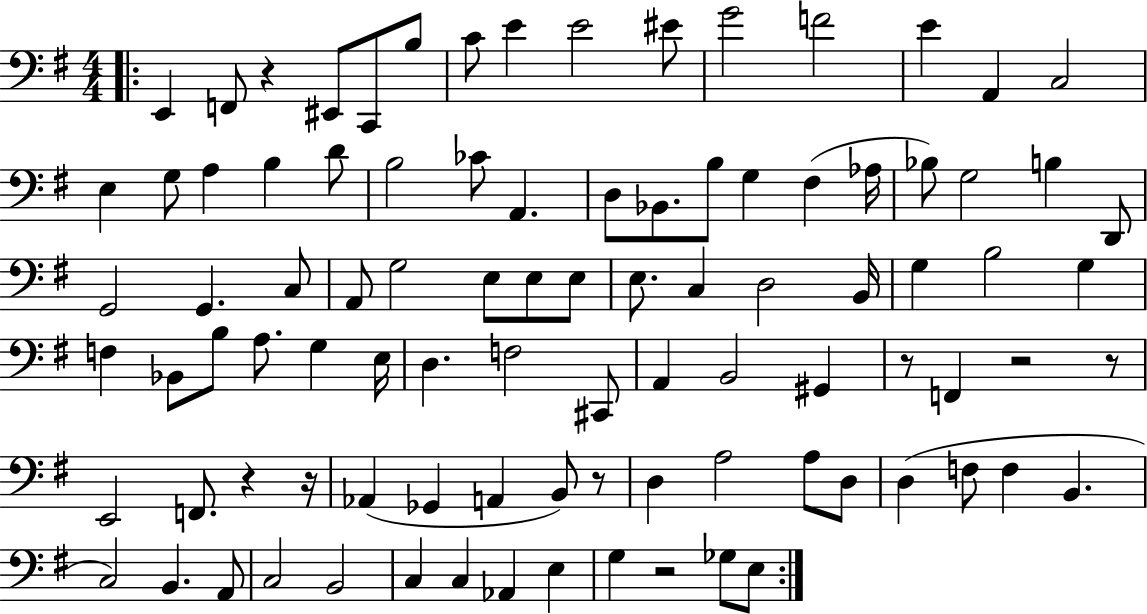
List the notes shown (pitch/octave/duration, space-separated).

E2/q F2/e R/q E#2/e C2/e B3/e C4/e E4/q E4/h E#4/e G4/h F4/h E4/q A2/q C3/h E3/q G3/e A3/q B3/q D4/e B3/h Cb4/e A2/q. D3/e Bb2/e. B3/e G3/q F#3/q Ab3/s Bb3/e G3/h B3/q D2/e G2/h G2/q. C3/e A2/e G3/h E3/e E3/e E3/e E3/e. C3/q D3/h B2/s G3/q B3/h G3/q F3/q Bb2/e B3/e A3/e. G3/q E3/s D3/q. F3/h C#2/e A2/q B2/h G#2/q R/e F2/q R/h R/e E2/h F2/e. R/q R/s Ab2/q Gb2/q A2/q B2/e R/e D3/q A3/h A3/e D3/e D3/q F3/e F3/q B2/q. C3/h B2/q. A2/e C3/h B2/h C3/q C3/q Ab2/q E3/q G3/q R/h Gb3/e E3/e